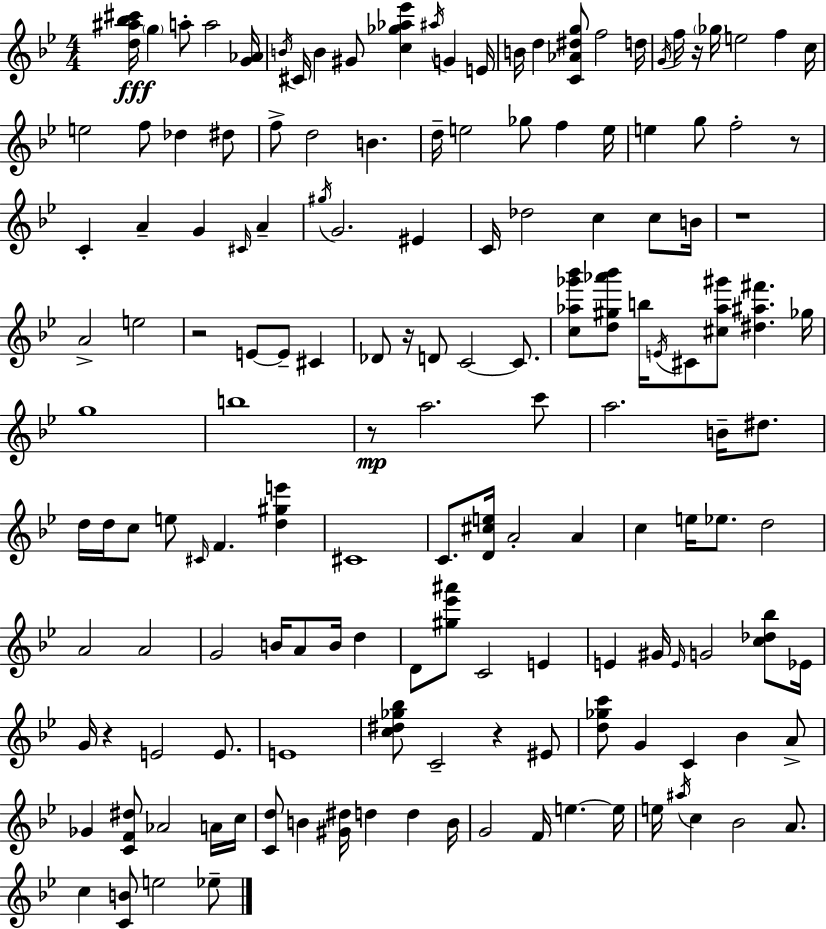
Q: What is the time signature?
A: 4/4